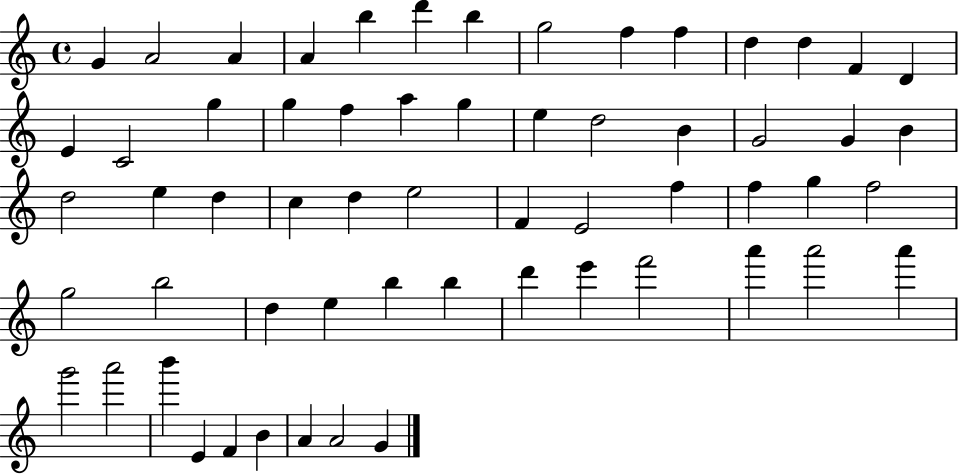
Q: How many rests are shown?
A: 0